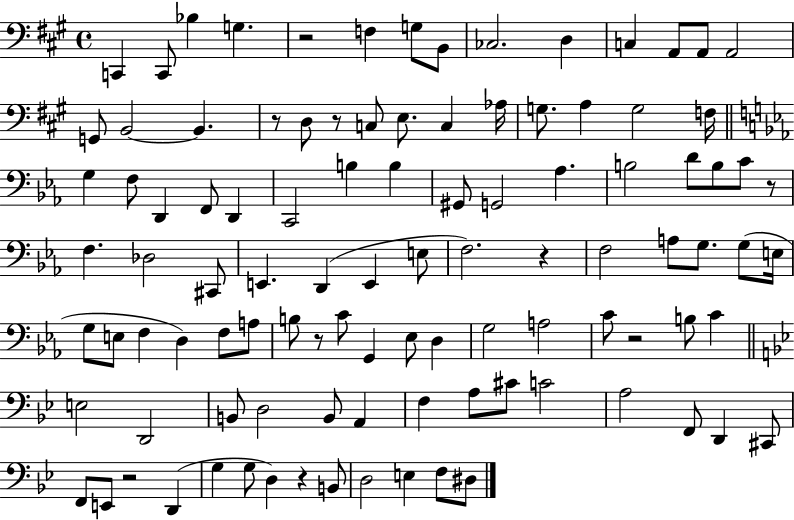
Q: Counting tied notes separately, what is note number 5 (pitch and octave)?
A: F3